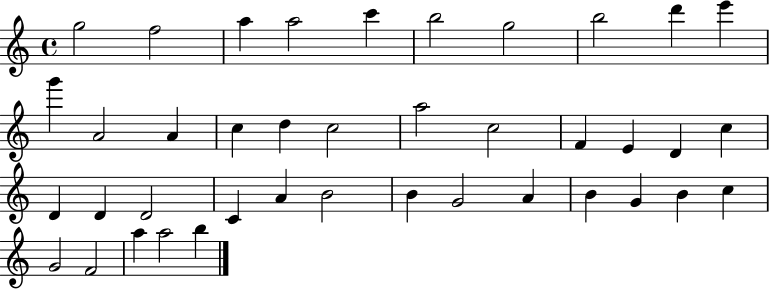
G5/h F5/h A5/q A5/h C6/q B5/h G5/h B5/h D6/q E6/q G6/q A4/h A4/q C5/q D5/q C5/h A5/h C5/h F4/q E4/q D4/q C5/q D4/q D4/q D4/h C4/q A4/q B4/h B4/q G4/h A4/q B4/q G4/q B4/q C5/q G4/h F4/h A5/q A5/h B5/q